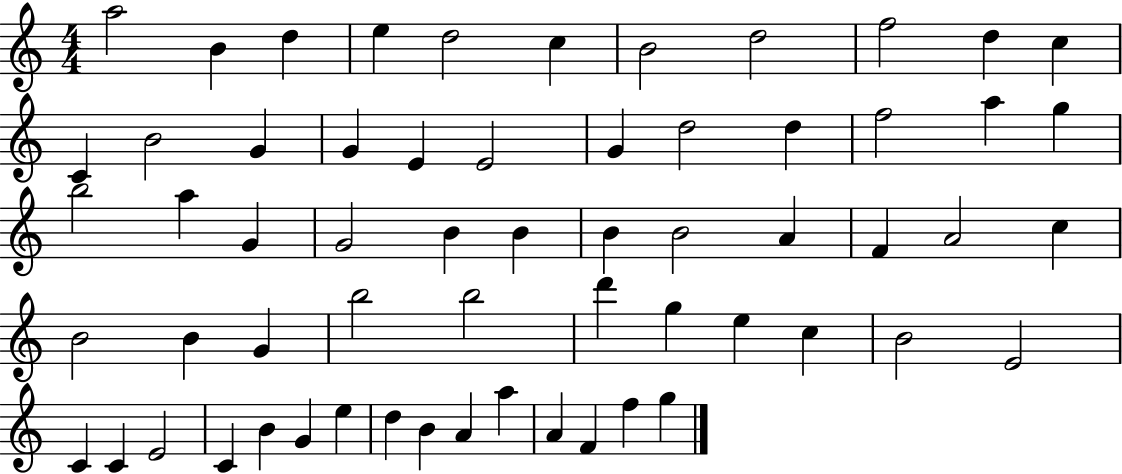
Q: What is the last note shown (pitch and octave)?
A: G5